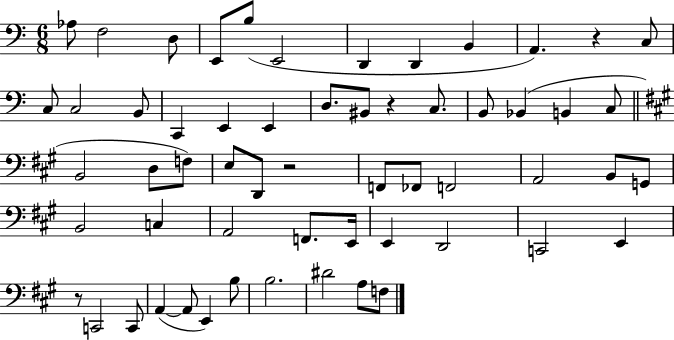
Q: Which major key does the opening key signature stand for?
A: C major